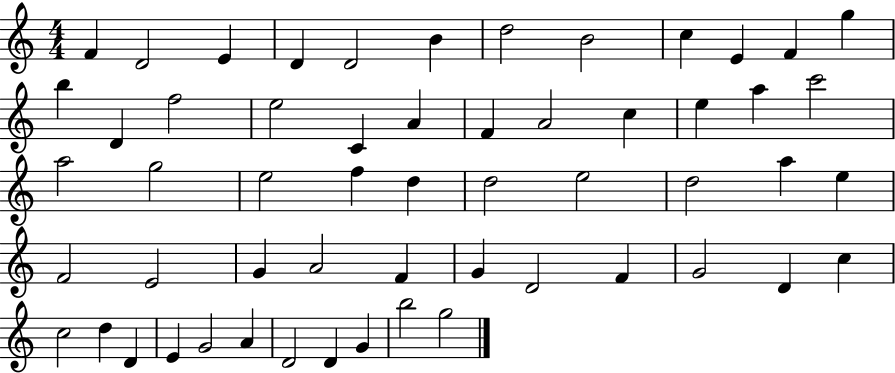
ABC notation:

X:1
T:
M:4/4
L:1/8
K:C
F2 D4 E2 | D2 D4 B2 | d4 B4 | c2 E2 F2 g2 |
b2 D2 f4 | e4 C2 A2 | F2 A4 c2 | e2 a2 c'4 |
a4 g4 | e4 f2 d2 | d4 e4 | d4 a2 e2 |
F4 E4 | G2 A4 F2 | G2 D4 F2 | G4 D2 c2 |
c4 d2 D2 | E2 G4 A2 | D4 D2 G2 | b4 g4 |]